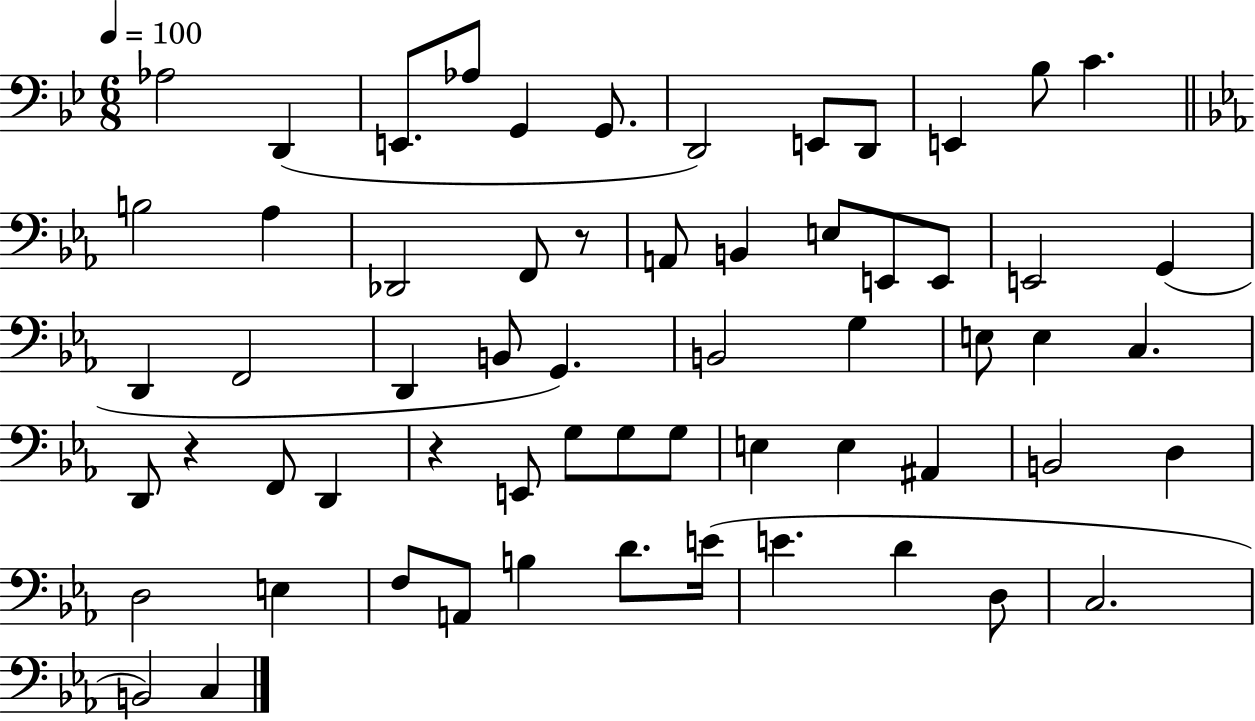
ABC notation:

X:1
T:
M:6/8
L:1/8
Q:1/4=100
K:Bb clef=bass
_A,4 (D,,2 | =E,,3/2 _A, G,,2 G,,3/2 | D,,4) =E,, D,, | =E,,2 B, C3 ||
K:Eb clef=bass
=B,4 A,2 | _D,,4 F,, z | =A,, =B,,2 =E, =E,, =E,, | =E,,4 (G,,2 |
D,,2 F,,4 | D,,2 =B,, G,,3) | =B,,4 G,2 | =E, =E,2 C,3 |
D,, z2 F,, D,,2 | z2 =E,, G, G, G, | =E,2 =E,2 ^A,,2 | =B,,4 D,2 |
D,4 =E,2 | F, =A,, =B,2 D3/2 (=E/2 | =E3 D2 D, | C,6 |
=B,,4) C,2 |]